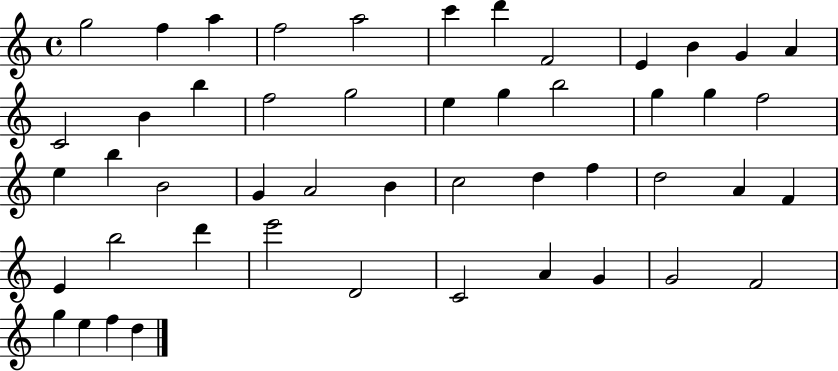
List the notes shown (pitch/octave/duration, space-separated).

G5/h F5/q A5/q F5/h A5/h C6/q D6/q F4/h E4/q B4/q G4/q A4/q C4/h B4/q B5/q F5/h G5/h E5/q G5/q B5/h G5/q G5/q F5/h E5/q B5/q B4/h G4/q A4/h B4/q C5/h D5/q F5/q D5/h A4/q F4/q E4/q B5/h D6/q E6/h D4/h C4/h A4/q G4/q G4/h F4/h G5/q E5/q F5/q D5/q